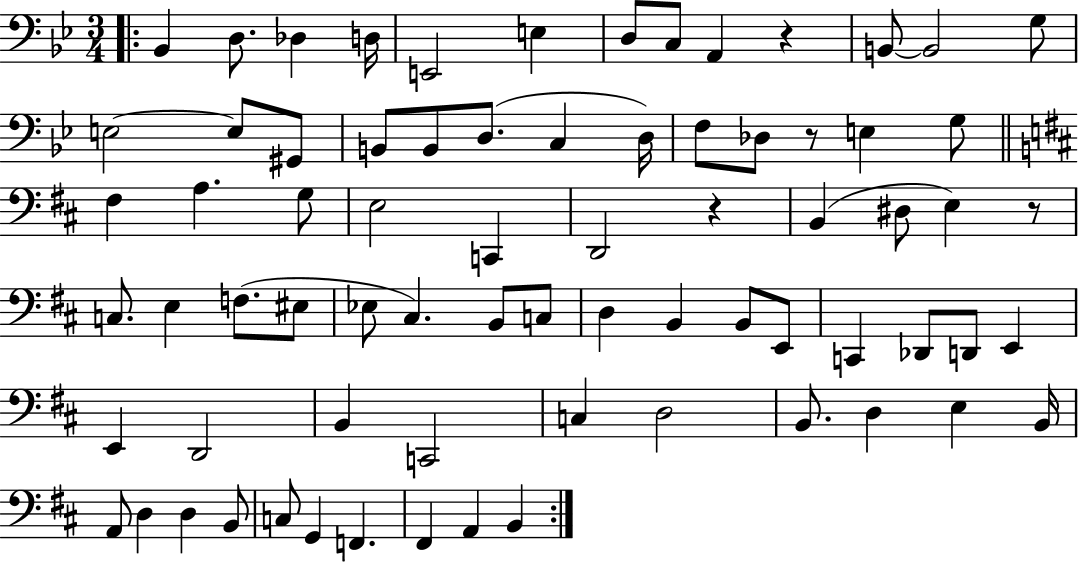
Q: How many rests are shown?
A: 4